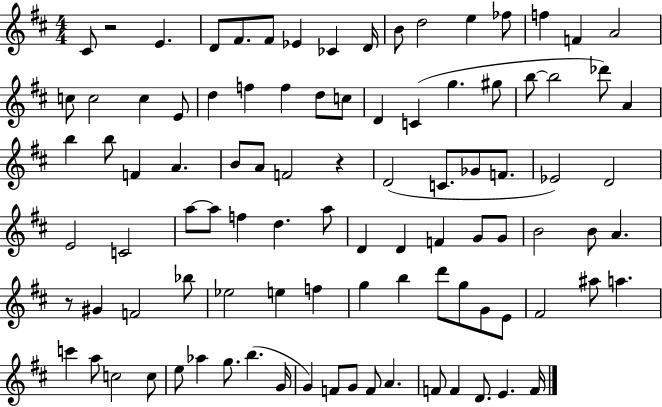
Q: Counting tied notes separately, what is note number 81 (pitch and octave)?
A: Ab5